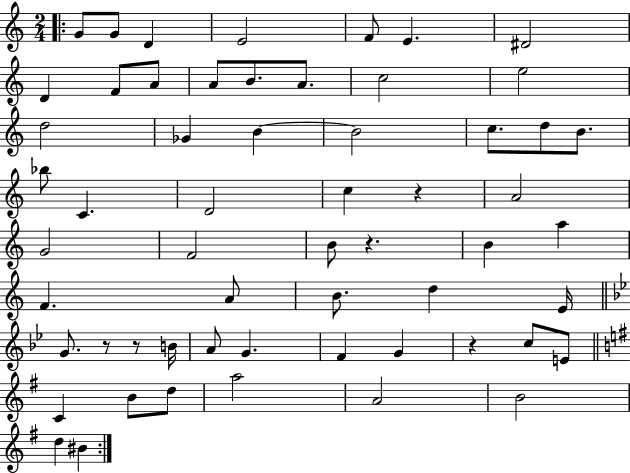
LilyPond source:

{
  \clef treble
  \numericTimeSignature
  \time 2/4
  \key c \major
  \repeat volta 2 { \bar ".|:" g'8 g'8 d'4 | e'2 | f'8 e'4. | dis'2 | \break d'4 f'8 a'8 | a'8 b'8. a'8. | c''2 | e''2 | \break d''2 | ges'4 b'4~ | b'2 | c''8. d''8 b'8. | \break bes''8 c'4. | d'2 | c''4 r4 | a'2 | \break g'2 | f'2 | b'8 r4. | b'4 a''4 | \break f'4. a'8 | b'8. d''4 e'16 | \bar "||" \break \key g \minor g'8. r8 r8 b'16 | a'8 g'4. | f'4 g'4 | r4 c''8 e'8 | \break \bar "||" \break \key g \major c'4 b'8 d''8 | a''2 | a'2 | b'2 | \break d''4 bis'4 | }
}